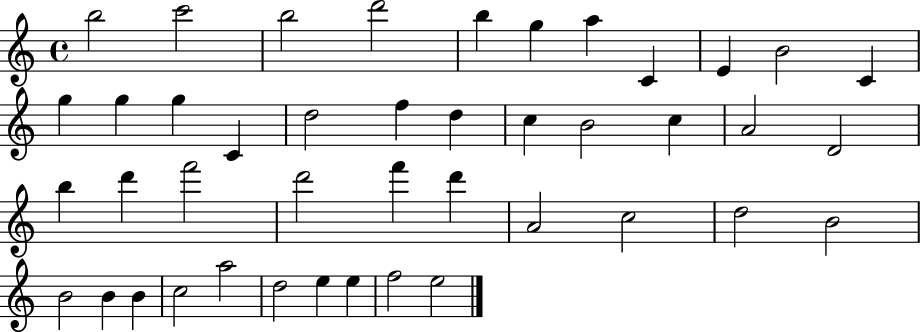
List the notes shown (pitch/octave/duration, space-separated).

B5/h C6/h B5/h D6/h B5/q G5/q A5/q C4/q E4/q B4/h C4/q G5/q G5/q G5/q C4/q D5/h F5/q D5/q C5/q B4/h C5/q A4/h D4/h B5/q D6/q F6/h D6/h F6/q D6/q A4/h C5/h D5/h B4/h B4/h B4/q B4/q C5/h A5/h D5/h E5/q E5/q F5/h E5/h